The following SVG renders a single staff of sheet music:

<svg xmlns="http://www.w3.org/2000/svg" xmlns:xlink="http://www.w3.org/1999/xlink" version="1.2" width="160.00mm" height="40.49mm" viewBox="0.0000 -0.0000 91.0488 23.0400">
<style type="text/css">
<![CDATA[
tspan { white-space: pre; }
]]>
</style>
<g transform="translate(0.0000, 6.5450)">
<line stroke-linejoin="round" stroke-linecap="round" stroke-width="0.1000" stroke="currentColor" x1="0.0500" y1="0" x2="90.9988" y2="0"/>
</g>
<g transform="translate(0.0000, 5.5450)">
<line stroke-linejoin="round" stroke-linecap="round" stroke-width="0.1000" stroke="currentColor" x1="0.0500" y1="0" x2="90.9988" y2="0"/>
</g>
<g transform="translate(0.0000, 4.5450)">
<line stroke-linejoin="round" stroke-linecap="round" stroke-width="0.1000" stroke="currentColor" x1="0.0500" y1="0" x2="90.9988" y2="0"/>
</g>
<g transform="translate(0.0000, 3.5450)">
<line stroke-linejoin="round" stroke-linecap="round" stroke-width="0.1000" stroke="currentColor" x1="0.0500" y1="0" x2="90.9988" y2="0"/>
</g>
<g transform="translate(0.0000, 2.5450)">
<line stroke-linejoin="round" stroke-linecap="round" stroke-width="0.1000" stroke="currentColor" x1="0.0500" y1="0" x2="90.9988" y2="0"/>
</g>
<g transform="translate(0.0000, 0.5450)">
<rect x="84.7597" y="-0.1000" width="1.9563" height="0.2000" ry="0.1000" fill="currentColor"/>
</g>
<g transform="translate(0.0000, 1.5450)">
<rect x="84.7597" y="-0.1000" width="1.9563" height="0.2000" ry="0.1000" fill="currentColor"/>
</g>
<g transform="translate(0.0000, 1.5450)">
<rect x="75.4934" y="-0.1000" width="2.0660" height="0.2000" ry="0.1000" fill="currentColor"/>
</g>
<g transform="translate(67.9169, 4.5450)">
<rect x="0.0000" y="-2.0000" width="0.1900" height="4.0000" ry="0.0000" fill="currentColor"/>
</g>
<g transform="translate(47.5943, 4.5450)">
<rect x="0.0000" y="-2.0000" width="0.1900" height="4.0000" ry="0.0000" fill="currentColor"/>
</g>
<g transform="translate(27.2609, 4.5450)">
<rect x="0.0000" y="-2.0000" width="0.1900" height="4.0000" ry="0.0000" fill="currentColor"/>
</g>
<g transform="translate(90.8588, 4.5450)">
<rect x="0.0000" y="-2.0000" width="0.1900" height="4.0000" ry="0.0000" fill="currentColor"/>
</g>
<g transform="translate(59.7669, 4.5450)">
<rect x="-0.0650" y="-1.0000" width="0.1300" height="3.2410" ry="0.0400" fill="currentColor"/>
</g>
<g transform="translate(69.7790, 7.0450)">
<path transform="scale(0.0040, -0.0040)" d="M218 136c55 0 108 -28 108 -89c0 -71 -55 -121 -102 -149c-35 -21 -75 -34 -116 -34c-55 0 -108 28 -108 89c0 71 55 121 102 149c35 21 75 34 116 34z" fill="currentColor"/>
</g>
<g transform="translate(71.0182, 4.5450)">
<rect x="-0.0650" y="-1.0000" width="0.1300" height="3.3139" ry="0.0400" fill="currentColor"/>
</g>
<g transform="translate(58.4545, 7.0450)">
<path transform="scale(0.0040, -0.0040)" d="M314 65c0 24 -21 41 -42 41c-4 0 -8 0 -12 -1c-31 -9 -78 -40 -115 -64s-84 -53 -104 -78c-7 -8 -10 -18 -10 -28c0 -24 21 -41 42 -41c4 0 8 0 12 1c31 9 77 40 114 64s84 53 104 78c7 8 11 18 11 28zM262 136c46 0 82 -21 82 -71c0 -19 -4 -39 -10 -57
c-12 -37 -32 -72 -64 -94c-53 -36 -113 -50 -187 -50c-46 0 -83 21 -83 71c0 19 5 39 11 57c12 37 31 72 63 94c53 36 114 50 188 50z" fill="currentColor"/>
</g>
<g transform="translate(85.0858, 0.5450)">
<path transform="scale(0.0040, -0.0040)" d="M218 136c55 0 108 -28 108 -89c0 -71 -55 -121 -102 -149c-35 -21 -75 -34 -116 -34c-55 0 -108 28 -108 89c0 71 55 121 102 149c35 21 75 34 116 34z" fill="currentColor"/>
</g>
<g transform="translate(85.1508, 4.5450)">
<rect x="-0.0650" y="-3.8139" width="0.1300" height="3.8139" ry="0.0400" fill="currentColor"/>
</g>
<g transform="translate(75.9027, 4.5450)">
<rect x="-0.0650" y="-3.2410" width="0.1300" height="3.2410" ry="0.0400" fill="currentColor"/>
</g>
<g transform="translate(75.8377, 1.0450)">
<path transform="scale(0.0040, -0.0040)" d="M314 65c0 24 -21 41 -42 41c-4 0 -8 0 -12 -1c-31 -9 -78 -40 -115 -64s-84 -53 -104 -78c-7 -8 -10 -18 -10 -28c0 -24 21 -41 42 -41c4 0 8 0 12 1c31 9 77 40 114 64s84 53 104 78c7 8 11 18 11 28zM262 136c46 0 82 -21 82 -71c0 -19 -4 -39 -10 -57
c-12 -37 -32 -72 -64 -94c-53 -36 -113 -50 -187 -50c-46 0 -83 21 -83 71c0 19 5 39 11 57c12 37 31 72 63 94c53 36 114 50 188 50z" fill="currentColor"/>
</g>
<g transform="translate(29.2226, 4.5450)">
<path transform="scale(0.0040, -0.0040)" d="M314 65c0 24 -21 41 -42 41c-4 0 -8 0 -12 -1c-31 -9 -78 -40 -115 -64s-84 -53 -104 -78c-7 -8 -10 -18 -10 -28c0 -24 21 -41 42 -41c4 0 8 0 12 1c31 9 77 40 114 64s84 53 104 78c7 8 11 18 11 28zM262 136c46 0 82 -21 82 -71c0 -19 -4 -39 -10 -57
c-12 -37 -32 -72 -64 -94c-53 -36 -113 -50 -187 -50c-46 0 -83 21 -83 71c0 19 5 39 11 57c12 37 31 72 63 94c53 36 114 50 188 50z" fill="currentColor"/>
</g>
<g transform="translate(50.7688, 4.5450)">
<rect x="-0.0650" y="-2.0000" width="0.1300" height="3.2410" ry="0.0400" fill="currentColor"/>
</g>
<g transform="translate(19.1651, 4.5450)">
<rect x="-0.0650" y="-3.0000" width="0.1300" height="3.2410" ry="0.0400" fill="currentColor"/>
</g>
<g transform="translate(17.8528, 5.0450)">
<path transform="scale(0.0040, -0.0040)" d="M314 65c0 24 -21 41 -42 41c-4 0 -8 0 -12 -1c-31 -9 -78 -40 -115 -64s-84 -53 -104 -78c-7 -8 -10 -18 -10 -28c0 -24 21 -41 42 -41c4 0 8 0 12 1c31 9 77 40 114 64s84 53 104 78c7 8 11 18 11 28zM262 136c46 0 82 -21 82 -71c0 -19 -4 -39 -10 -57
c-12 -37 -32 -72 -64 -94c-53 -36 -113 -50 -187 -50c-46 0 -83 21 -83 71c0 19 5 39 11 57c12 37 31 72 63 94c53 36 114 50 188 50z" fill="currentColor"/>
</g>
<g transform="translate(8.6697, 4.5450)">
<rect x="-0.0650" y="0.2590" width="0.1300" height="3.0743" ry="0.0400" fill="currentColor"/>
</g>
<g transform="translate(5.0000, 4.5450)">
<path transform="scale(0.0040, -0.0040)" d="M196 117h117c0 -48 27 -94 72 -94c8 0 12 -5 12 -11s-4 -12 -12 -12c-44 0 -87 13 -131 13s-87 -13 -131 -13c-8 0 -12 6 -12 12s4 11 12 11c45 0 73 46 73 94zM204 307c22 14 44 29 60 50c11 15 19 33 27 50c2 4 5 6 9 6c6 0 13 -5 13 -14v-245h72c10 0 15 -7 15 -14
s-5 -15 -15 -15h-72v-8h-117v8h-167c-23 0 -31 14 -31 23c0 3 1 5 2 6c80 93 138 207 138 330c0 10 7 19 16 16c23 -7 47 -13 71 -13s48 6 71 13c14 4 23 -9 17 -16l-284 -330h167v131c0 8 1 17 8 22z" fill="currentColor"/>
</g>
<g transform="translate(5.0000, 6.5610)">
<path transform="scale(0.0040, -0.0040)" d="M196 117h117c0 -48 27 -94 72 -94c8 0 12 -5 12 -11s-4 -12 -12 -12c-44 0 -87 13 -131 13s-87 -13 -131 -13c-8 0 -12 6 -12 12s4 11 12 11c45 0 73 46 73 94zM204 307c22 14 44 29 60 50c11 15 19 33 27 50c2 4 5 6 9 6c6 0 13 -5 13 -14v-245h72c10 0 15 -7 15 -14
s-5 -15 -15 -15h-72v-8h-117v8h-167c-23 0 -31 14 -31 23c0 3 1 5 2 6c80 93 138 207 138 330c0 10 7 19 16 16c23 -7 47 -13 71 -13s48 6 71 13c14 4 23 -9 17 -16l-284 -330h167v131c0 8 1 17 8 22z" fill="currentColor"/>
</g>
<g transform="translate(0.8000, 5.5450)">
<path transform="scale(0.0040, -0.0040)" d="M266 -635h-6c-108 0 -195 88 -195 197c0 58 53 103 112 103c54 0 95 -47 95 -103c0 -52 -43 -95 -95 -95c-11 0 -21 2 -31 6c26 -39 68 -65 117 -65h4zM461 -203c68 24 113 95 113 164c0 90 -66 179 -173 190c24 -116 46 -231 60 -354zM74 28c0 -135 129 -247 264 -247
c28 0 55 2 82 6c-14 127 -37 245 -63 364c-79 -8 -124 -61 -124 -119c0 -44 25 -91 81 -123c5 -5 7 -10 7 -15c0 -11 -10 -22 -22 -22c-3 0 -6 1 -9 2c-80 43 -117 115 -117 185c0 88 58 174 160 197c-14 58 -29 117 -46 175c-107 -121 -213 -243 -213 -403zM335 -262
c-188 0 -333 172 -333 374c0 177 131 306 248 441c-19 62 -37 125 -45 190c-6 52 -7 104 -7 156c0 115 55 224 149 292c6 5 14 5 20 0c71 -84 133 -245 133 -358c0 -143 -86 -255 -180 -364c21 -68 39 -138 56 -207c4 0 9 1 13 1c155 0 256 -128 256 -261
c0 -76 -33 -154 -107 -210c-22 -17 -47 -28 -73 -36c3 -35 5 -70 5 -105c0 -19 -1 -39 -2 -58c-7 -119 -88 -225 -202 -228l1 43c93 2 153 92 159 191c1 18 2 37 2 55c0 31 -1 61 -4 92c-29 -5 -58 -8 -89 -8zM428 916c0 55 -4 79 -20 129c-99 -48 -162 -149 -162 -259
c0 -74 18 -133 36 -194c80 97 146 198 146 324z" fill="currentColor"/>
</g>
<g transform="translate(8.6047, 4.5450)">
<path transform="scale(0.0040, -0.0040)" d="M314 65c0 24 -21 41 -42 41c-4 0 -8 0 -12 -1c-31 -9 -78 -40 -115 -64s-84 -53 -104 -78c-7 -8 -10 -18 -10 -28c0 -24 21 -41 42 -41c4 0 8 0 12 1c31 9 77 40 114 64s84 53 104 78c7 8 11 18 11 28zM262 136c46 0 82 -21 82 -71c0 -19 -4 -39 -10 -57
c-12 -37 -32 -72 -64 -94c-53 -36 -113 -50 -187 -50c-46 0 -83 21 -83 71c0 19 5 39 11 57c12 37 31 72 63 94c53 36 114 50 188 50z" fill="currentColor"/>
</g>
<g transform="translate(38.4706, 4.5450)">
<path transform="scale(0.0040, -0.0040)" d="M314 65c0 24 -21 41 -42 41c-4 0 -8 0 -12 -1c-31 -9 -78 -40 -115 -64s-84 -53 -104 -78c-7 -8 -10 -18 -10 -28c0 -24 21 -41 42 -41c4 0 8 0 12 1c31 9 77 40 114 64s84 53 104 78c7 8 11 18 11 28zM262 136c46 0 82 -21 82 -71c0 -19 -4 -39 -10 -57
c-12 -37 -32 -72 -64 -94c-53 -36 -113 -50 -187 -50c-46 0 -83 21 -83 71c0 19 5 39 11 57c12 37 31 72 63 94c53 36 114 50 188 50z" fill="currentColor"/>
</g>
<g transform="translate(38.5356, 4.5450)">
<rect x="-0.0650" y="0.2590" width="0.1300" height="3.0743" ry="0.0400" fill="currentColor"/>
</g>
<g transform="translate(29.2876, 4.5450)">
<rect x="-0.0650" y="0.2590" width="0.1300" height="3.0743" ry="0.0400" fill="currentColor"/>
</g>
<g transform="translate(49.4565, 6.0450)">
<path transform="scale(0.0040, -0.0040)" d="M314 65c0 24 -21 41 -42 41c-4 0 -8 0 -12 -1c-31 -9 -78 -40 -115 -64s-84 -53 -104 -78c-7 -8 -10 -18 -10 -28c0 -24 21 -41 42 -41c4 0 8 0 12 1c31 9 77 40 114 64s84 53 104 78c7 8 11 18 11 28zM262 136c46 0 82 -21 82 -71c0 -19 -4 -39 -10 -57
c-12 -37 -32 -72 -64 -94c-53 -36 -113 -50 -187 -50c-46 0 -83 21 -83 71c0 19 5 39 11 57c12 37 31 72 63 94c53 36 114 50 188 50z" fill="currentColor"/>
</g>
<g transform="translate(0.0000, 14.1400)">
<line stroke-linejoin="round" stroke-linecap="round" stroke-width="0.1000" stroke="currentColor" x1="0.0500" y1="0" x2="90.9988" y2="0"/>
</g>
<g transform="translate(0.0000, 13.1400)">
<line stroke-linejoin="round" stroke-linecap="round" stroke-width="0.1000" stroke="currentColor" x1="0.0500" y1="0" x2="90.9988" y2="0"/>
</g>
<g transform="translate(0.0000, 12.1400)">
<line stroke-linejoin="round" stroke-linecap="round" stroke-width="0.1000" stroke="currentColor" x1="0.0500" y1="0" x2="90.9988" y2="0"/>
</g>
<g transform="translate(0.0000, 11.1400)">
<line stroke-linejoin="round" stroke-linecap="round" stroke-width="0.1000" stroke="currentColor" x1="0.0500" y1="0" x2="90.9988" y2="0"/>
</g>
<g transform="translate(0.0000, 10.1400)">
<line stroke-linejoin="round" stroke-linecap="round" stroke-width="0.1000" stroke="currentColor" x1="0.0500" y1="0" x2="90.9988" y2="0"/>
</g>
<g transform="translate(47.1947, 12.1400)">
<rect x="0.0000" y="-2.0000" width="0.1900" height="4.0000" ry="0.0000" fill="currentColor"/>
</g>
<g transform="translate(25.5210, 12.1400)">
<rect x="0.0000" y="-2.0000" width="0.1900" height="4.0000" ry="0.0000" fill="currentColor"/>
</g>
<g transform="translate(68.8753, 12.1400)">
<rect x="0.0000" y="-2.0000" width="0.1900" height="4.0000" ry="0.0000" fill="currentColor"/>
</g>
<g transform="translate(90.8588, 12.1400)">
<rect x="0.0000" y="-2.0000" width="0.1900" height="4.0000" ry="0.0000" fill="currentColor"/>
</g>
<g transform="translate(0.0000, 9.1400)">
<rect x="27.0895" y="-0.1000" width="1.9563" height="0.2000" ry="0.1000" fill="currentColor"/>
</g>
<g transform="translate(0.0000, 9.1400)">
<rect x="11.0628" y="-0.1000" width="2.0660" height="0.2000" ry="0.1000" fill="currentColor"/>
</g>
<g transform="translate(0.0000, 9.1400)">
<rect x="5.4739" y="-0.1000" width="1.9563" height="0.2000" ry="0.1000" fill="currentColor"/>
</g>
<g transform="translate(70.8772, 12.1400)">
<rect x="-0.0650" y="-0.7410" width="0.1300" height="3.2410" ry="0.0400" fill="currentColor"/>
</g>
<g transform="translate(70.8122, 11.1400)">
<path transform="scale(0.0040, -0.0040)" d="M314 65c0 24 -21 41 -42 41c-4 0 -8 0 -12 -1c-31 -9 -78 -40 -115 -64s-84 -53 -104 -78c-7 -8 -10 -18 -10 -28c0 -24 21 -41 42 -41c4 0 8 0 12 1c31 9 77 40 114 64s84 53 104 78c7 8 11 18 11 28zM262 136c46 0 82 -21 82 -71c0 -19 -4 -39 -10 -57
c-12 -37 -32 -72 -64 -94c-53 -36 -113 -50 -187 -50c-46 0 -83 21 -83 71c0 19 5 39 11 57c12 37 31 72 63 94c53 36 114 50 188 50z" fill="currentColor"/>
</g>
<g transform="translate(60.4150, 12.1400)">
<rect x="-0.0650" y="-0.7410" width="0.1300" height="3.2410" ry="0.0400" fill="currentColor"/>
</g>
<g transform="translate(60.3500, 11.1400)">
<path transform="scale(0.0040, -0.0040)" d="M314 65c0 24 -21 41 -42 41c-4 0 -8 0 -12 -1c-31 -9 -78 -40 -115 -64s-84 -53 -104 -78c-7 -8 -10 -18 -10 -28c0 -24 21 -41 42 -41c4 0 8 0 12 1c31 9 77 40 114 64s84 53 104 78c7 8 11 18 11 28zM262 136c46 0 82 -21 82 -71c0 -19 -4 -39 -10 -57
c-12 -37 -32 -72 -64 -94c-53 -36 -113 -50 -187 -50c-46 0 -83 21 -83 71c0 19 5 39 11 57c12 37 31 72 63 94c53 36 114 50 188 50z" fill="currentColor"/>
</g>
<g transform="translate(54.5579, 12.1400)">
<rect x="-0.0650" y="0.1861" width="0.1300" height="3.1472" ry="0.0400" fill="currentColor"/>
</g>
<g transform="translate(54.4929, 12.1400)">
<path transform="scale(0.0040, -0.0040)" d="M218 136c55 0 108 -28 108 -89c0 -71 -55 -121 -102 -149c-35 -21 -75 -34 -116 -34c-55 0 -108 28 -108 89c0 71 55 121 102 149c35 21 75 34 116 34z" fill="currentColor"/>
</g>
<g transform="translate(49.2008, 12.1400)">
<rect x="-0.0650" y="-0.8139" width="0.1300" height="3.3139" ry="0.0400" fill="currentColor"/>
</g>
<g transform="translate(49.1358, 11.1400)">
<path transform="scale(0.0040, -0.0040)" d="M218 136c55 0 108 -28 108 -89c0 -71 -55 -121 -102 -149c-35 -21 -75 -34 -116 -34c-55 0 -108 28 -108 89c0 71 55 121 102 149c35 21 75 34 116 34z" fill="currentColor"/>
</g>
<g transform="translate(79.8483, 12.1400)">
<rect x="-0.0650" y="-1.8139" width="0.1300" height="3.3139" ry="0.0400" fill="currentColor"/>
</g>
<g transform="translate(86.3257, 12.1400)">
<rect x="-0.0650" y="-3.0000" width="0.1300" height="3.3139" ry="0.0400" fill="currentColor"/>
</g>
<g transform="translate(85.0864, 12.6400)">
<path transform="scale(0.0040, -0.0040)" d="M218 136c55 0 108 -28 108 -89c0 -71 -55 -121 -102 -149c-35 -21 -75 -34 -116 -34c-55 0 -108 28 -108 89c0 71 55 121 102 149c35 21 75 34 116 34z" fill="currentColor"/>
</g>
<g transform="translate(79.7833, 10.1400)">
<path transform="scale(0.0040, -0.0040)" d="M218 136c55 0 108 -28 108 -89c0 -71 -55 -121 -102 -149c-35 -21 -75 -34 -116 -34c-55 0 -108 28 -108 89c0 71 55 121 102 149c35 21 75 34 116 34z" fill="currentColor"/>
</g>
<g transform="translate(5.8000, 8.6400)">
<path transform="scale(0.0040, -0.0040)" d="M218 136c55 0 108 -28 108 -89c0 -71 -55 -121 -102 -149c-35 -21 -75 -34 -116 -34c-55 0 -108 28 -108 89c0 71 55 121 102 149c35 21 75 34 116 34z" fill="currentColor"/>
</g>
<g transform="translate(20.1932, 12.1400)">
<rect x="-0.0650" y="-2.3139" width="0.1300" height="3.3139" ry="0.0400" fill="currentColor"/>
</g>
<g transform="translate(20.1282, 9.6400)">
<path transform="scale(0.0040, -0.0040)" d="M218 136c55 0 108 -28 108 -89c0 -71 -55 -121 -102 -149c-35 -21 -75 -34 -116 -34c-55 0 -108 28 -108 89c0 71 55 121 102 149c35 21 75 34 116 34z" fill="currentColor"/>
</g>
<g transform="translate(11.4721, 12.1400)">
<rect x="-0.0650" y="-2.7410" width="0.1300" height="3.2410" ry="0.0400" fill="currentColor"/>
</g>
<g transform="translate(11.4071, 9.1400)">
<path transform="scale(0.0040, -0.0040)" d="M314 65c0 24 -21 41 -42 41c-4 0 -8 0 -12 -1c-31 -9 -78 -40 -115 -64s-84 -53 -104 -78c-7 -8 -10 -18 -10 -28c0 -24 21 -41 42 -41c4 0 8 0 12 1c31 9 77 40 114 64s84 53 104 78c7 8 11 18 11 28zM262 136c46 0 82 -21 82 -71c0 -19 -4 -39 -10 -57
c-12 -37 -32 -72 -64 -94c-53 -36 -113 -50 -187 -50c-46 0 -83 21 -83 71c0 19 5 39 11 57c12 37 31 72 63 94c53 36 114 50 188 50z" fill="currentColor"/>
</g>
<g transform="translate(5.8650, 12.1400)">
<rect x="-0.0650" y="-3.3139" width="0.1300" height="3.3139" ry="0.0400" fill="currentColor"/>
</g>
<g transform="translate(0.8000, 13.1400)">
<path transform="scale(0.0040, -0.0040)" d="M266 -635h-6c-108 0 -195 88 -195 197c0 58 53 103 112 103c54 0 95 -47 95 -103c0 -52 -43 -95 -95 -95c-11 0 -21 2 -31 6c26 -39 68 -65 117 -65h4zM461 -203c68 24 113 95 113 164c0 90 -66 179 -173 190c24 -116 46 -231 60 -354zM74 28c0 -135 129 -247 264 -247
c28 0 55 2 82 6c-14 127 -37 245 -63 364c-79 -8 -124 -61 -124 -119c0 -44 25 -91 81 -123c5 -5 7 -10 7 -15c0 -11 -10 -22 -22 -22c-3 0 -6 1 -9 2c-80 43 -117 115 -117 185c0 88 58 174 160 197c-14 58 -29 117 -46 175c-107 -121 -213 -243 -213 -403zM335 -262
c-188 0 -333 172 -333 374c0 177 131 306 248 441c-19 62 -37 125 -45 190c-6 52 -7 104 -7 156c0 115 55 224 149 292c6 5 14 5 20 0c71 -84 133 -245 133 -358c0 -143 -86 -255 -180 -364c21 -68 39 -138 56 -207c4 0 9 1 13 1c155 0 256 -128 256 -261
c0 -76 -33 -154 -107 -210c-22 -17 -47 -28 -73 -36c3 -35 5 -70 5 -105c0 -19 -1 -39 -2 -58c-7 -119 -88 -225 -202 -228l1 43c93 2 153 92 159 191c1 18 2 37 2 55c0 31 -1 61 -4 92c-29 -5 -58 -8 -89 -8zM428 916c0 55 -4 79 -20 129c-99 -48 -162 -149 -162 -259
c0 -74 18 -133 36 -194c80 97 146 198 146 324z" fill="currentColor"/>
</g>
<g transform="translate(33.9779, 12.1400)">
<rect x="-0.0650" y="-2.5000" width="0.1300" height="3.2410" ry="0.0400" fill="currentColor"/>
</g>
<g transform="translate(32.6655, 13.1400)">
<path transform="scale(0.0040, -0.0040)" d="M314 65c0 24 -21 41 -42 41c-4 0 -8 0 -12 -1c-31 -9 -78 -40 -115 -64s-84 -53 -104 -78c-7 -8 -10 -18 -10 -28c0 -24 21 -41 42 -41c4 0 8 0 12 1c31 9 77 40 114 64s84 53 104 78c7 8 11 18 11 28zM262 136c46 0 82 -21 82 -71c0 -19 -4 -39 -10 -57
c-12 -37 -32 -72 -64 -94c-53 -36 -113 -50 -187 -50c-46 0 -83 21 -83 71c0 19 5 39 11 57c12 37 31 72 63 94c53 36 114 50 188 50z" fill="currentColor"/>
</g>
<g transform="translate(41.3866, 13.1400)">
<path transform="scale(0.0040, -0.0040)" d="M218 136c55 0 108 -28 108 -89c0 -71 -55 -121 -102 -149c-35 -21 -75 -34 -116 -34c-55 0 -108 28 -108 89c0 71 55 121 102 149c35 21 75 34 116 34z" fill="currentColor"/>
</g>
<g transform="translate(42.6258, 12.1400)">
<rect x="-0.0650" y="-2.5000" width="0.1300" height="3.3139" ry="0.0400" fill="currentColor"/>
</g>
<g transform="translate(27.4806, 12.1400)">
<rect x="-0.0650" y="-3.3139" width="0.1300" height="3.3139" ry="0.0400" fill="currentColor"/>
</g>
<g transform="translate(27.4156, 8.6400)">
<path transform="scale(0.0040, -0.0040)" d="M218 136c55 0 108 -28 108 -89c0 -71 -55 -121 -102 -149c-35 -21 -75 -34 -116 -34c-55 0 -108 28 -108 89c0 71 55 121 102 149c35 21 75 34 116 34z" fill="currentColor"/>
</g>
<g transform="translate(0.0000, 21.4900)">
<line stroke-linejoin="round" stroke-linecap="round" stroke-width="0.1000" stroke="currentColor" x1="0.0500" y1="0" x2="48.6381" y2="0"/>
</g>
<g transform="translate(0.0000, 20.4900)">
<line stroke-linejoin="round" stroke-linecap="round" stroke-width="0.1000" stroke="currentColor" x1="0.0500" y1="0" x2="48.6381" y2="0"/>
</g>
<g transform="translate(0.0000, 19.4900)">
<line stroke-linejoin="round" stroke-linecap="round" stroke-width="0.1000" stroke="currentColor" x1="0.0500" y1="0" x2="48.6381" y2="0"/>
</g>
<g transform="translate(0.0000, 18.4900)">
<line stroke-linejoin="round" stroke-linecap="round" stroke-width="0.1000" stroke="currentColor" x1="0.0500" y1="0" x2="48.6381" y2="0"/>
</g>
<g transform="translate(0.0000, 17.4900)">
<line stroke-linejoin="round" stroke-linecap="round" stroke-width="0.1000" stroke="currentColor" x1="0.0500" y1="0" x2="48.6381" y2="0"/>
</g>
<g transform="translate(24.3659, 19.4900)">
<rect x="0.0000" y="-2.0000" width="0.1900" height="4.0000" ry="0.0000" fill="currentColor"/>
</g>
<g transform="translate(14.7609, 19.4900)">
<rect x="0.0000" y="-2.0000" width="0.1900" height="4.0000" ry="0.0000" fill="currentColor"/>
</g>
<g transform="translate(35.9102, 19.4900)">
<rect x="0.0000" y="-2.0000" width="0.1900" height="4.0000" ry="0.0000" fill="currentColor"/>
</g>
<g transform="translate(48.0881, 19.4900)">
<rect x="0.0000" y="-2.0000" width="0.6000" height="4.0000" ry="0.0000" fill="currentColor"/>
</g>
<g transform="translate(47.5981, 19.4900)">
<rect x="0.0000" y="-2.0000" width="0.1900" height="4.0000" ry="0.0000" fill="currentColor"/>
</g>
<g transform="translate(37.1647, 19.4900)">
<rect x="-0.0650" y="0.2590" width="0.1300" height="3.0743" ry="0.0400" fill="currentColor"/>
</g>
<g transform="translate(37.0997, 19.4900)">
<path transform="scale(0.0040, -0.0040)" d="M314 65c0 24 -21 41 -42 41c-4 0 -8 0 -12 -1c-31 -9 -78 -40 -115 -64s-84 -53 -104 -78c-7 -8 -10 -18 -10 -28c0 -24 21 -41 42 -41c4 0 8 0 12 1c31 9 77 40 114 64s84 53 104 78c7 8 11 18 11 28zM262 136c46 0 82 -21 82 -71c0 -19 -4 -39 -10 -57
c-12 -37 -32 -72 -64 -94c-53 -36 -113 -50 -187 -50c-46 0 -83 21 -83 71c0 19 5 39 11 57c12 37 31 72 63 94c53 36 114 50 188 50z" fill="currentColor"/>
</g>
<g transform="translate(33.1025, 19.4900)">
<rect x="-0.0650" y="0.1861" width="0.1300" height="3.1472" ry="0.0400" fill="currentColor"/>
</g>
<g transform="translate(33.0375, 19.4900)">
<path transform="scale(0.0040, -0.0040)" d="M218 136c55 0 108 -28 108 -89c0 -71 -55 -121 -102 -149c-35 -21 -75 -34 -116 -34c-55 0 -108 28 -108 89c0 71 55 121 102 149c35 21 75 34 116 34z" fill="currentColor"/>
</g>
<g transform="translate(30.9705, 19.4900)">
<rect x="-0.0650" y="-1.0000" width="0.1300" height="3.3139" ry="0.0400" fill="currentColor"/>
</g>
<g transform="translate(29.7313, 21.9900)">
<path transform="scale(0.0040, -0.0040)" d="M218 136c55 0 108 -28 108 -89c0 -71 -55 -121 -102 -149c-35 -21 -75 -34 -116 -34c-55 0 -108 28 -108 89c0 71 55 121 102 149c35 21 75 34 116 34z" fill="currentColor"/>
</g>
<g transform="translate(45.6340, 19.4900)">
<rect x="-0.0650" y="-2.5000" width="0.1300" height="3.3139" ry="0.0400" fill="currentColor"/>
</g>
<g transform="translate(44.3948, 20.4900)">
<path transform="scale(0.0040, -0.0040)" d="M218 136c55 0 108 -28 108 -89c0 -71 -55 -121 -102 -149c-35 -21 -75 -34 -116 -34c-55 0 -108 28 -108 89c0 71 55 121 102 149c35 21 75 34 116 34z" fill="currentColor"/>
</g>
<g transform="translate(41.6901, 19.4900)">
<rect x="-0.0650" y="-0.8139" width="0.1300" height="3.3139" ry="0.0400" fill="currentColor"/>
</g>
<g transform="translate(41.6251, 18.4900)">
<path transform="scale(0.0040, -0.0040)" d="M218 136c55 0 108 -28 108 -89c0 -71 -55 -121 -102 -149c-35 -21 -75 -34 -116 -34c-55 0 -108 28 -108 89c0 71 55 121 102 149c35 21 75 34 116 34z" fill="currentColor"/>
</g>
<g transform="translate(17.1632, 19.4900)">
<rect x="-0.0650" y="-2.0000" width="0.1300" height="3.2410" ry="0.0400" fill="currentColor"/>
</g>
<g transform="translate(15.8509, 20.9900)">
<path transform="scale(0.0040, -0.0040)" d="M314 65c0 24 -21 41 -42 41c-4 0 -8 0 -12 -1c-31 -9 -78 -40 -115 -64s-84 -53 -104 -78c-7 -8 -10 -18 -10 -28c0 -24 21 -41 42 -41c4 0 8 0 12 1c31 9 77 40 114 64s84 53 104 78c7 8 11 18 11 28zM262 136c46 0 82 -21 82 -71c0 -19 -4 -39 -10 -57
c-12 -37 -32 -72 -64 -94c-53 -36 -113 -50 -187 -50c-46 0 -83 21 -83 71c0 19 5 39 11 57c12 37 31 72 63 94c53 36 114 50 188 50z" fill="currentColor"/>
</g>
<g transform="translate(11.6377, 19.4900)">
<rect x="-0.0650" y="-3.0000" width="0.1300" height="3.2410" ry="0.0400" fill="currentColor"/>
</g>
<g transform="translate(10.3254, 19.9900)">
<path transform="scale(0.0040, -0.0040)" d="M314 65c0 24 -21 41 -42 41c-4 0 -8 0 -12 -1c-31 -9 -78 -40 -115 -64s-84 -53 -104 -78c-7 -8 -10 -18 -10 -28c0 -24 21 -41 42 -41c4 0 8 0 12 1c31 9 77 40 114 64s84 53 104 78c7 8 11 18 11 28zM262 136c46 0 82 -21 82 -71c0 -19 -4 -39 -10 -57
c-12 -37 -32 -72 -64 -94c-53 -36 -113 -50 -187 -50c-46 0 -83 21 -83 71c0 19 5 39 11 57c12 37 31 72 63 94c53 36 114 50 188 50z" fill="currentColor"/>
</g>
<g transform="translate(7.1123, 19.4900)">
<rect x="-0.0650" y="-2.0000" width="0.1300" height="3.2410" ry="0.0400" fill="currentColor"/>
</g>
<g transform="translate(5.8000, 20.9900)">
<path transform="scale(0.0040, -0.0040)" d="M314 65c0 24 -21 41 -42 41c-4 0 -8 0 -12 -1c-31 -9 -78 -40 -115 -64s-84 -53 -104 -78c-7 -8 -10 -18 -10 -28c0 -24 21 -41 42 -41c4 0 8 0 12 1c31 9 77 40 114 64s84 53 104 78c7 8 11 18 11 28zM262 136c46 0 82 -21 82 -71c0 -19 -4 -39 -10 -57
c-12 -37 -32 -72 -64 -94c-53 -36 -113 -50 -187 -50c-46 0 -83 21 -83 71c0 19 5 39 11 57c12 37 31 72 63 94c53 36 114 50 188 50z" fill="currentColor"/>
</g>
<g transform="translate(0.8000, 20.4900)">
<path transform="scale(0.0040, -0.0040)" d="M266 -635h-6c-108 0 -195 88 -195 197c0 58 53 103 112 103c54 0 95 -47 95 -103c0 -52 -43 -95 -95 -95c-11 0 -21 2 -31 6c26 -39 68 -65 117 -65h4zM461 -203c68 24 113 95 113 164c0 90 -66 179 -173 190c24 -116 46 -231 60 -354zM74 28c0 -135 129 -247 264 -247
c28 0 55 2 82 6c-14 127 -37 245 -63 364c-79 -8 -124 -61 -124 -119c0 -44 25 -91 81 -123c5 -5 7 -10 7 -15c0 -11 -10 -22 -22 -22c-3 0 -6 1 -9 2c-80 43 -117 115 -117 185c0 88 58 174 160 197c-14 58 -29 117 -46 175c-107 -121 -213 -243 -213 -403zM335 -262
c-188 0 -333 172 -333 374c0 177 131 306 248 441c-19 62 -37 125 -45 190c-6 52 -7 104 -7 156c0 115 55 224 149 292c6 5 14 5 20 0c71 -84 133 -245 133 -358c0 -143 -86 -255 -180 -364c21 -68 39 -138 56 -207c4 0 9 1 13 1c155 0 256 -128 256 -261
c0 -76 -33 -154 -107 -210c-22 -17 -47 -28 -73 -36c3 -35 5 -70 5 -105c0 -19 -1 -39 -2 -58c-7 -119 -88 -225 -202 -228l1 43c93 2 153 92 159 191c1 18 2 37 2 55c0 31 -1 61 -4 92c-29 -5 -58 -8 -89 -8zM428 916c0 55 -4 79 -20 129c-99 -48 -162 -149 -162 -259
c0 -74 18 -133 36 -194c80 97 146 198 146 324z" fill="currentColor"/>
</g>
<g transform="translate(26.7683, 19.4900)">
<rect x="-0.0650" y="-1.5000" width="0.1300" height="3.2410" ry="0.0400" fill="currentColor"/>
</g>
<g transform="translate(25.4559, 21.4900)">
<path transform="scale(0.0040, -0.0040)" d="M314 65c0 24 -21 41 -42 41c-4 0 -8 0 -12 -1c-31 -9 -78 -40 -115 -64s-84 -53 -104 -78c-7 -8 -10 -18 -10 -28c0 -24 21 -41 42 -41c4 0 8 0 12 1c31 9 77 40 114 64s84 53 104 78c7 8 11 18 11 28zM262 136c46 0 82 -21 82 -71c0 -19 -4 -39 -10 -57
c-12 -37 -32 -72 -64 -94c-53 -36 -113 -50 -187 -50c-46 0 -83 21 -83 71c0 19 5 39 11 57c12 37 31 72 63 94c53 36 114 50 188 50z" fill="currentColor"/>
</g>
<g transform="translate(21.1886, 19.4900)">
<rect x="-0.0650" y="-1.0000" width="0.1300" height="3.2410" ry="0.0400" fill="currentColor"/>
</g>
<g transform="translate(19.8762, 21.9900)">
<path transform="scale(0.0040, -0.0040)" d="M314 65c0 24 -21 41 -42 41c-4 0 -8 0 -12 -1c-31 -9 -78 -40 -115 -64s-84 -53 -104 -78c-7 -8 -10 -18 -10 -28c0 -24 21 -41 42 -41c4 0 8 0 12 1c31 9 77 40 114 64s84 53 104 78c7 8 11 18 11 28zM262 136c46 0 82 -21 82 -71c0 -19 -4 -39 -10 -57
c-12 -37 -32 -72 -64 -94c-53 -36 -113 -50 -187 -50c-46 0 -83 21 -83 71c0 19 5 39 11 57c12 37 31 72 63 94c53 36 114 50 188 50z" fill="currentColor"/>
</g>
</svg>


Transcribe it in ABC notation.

X:1
T:
M:4/4
L:1/8
K:C
B4 A4 | B4 B4 | F4 D4 | D2 b4 c'2 |
b2 a4 g2 | b2 G4 G2 | d2 B2 d4 | d4 f2 A2 |
F4 A4 | F4 D4 | E4 D2 B2 | B4 d2 G2 |]